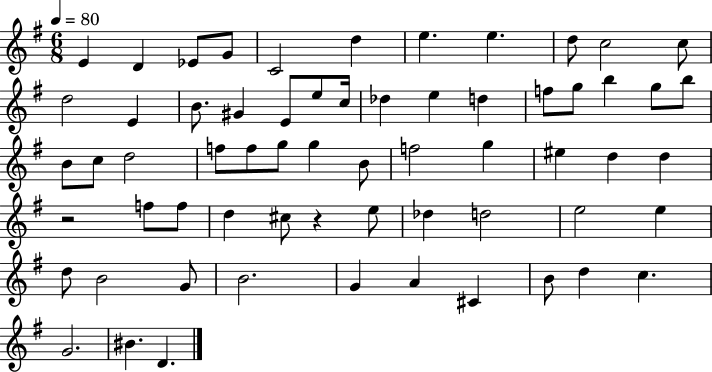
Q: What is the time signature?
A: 6/8